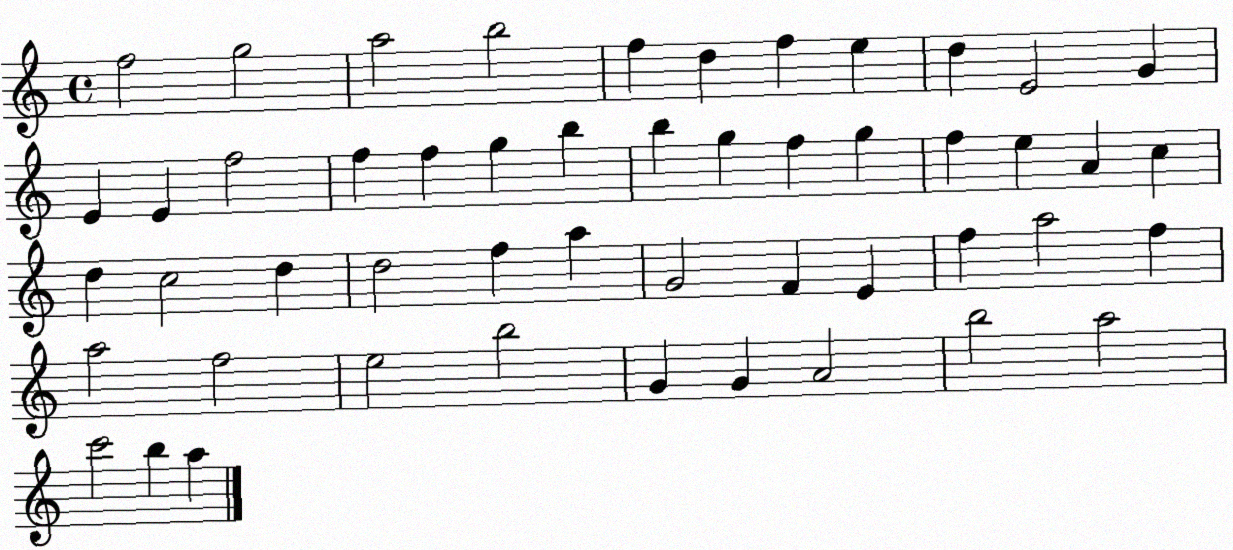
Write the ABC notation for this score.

X:1
T:
M:C
L:1/8
K:C
f4 g4 | a4 b4 | f2 d2 f2 e2 | d2 E4 G2 |
E2 E2 f4 | f2 f2 g2 b2 | b2 g2 f2 g2 | f2 e2 A2 c2 |
d2 c4 d2 | d4 f2 a2 | G4 F2 E2 | f2 a4 f2 |
a4 f4 | e4 b4 | G2 G2 A4 | b4 a4 |
c'4 b2 a2 |]